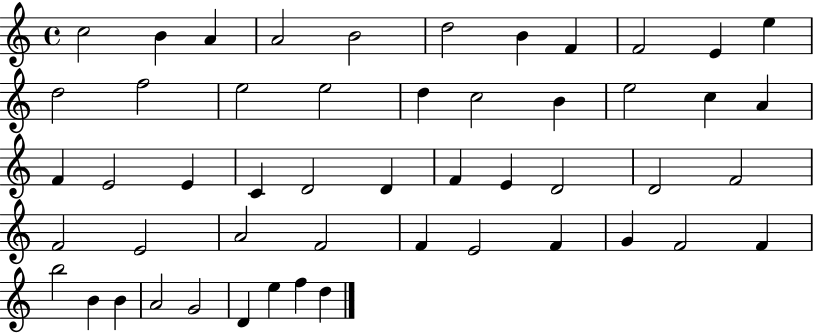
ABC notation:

X:1
T:
M:C
L:1/8
K:C
c4 B2 A2 | A4 B4 | d4 B2 F2 | F4 E2 e2 |
d4 f4 | e4 e4 | d2 c4 B2 | e4 c2 A2 |
F2 E4 E2 | C2 D4 D2 | F2 E2 D4 | D4 F4 |
F4 E4 | A4 F4 | F2 E4 F2 | G2 F4 F2 |
b4 B2 B2 | A4 G4 | D2 e2 f2 d2 |]